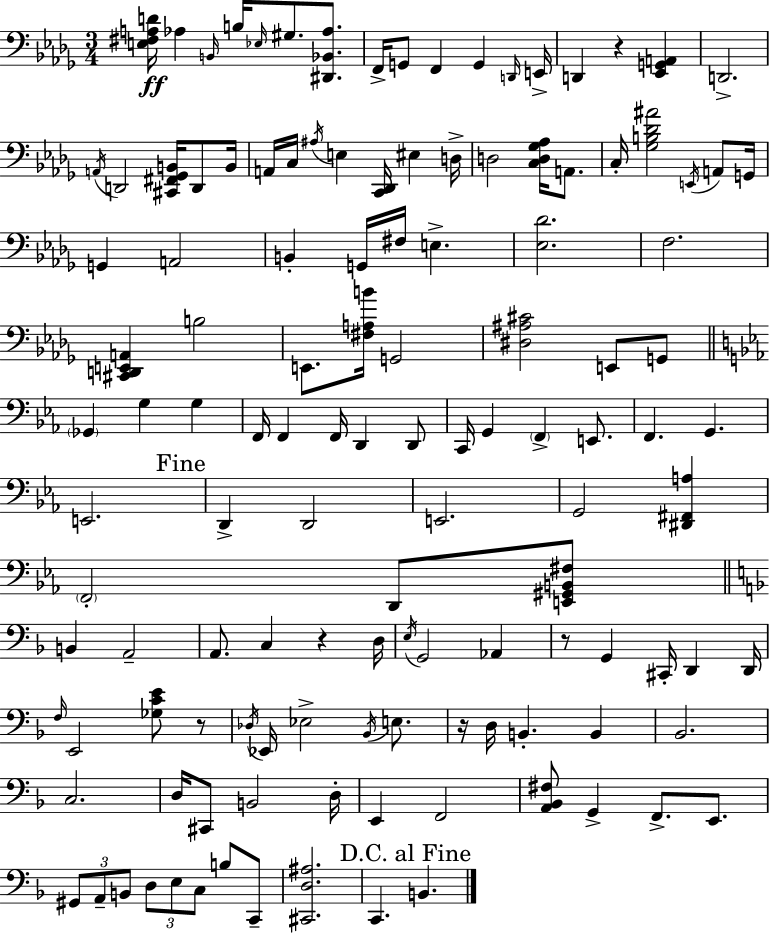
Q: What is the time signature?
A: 3/4